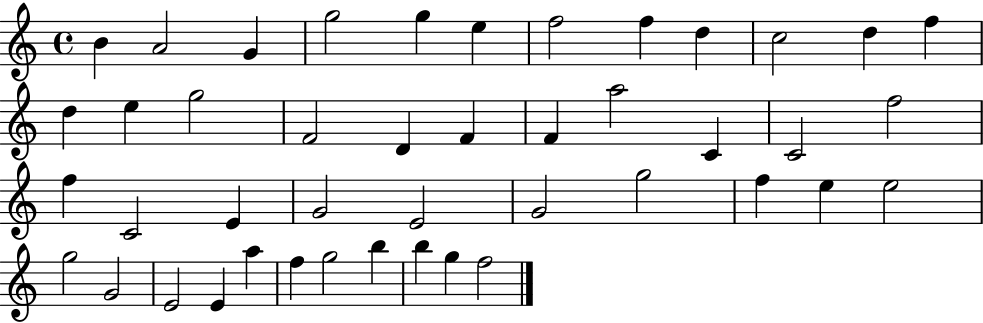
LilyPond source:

{
  \clef treble
  \time 4/4
  \defaultTimeSignature
  \key c \major
  b'4 a'2 g'4 | g''2 g''4 e''4 | f''2 f''4 d''4 | c''2 d''4 f''4 | \break d''4 e''4 g''2 | f'2 d'4 f'4 | f'4 a''2 c'4 | c'2 f''2 | \break f''4 c'2 e'4 | g'2 e'2 | g'2 g''2 | f''4 e''4 e''2 | \break g''2 g'2 | e'2 e'4 a''4 | f''4 g''2 b''4 | b''4 g''4 f''2 | \break \bar "|."
}